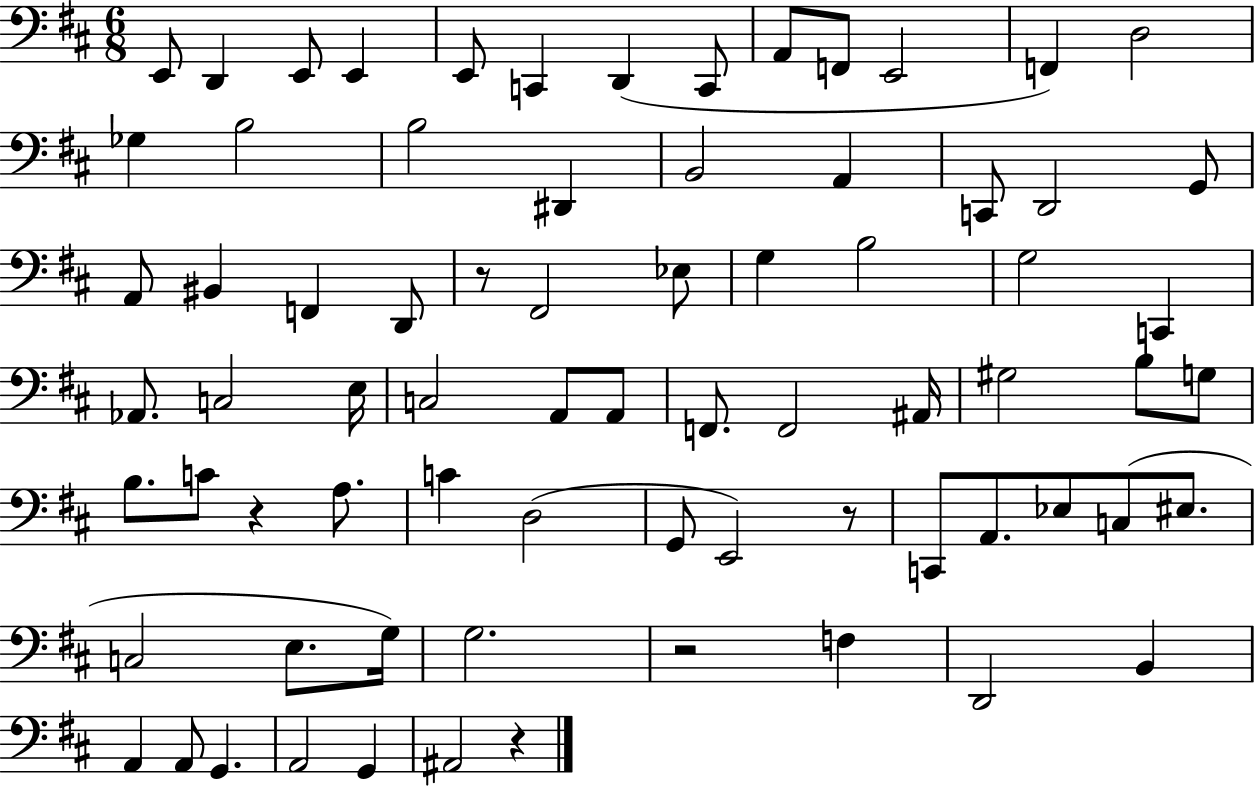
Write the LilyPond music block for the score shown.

{
  \clef bass
  \numericTimeSignature
  \time 6/8
  \key d \major
  e,8 d,4 e,8 e,4 | e,8 c,4 d,4( c,8 | a,8 f,8 e,2 | f,4) d2 | \break ges4 b2 | b2 dis,4 | b,2 a,4 | c,8 d,2 g,8 | \break a,8 bis,4 f,4 d,8 | r8 fis,2 ees8 | g4 b2 | g2 c,4 | \break aes,8. c2 e16 | c2 a,8 a,8 | f,8. f,2 ais,16 | gis2 b8 g8 | \break b8. c'8 r4 a8. | c'4 d2( | g,8 e,2) r8 | c,8 a,8. ees8 c8( eis8. | \break c2 e8. g16) | g2. | r2 f4 | d,2 b,4 | \break a,4 a,8 g,4. | a,2 g,4 | ais,2 r4 | \bar "|."
}